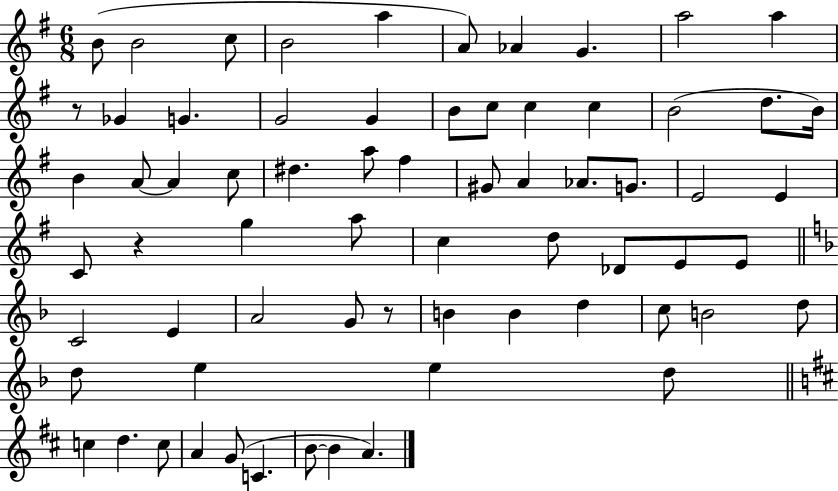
{
  \clef treble
  \numericTimeSignature
  \time 6/8
  \key g \major
  b'8( b'2 c''8 | b'2 a''4 | a'8) aes'4 g'4. | a''2 a''4 | \break r8 ges'4 g'4. | g'2 g'4 | b'8 c''8 c''4 c''4 | b'2( d''8. b'16) | \break b'4 a'8~ a'4 c''8 | dis''4. a''8 fis''4 | gis'8 a'4 aes'8. g'8. | e'2 e'4 | \break c'8 r4 g''4 a''8 | c''4 d''8 des'8 e'8 e'8 | \bar "||" \break \key f \major c'2 e'4 | a'2 g'8 r8 | b'4 b'4 d''4 | c''8 b'2 d''8 | \break d''8 e''4 e''4 d''8 | \bar "||" \break \key d \major c''4 d''4. c''8 | a'4 g'8( c'4. | b'8~ b'4 a'4.) | \bar "|."
}